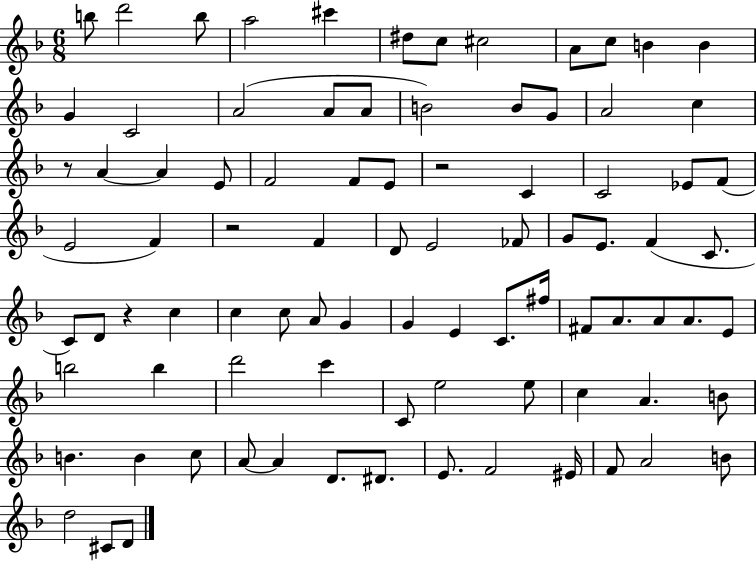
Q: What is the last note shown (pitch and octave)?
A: D4